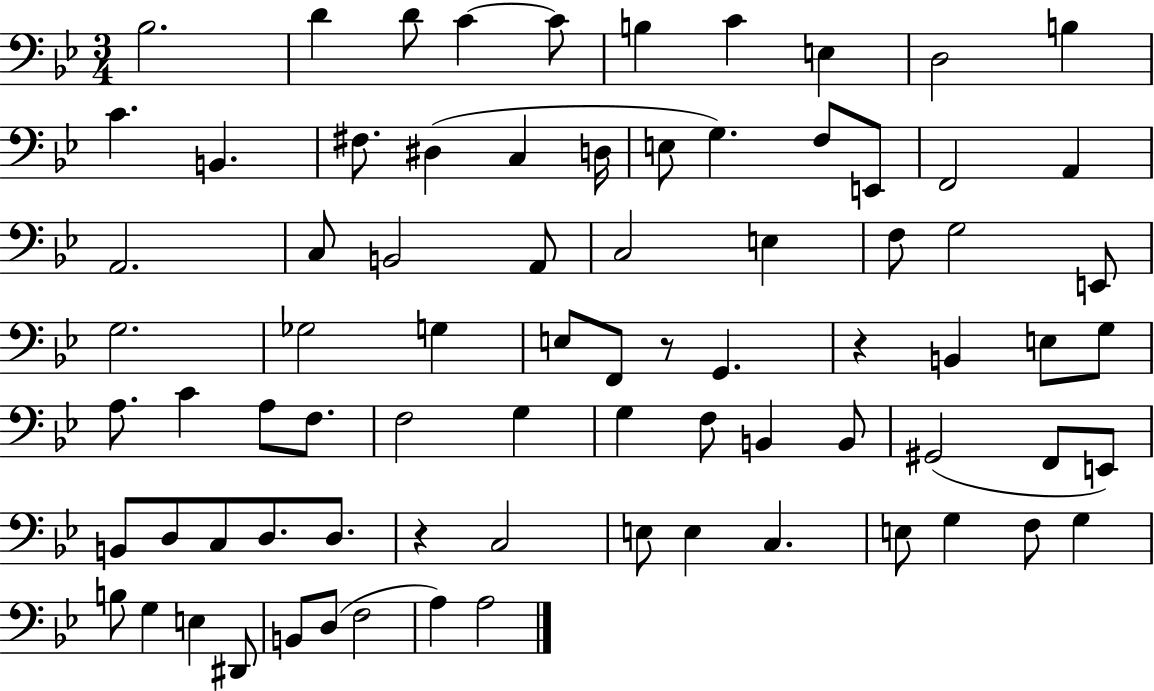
Bb3/h. D4/q D4/e C4/q C4/e B3/q C4/q E3/q D3/h B3/q C4/q. B2/q. F#3/e. D#3/q C3/q D3/s E3/e G3/q. F3/e E2/e F2/h A2/q A2/h. C3/e B2/h A2/e C3/h E3/q F3/e G3/h E2/e G3/h. Gb3/h G3/q E3/e F2/e R/e G2/q. R/q B2/q E3/e G3/e A3/e. C4/q A3/e F3/e. F3/h G3/q G3/q F3/e B2/q B2/e G#2/h F2/e E2/e B2/e D3/e C3/e D3/e. D3/e. R/q C3/h E3/e E3/q C3/q. E3/e G3/q F3/e G3/q B3/e G3/q E3/q D#2/e B2/e D3/e F3/h A3/q A3/h